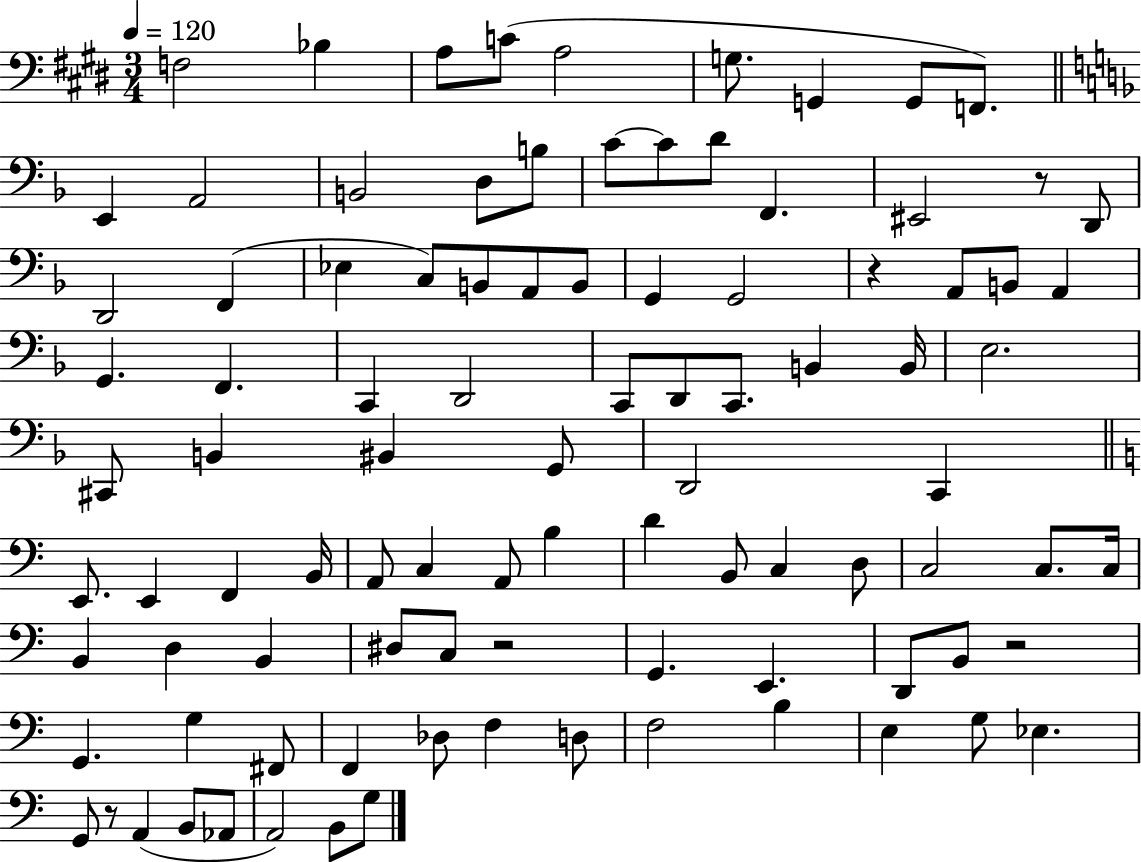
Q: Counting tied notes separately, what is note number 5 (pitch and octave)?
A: A3